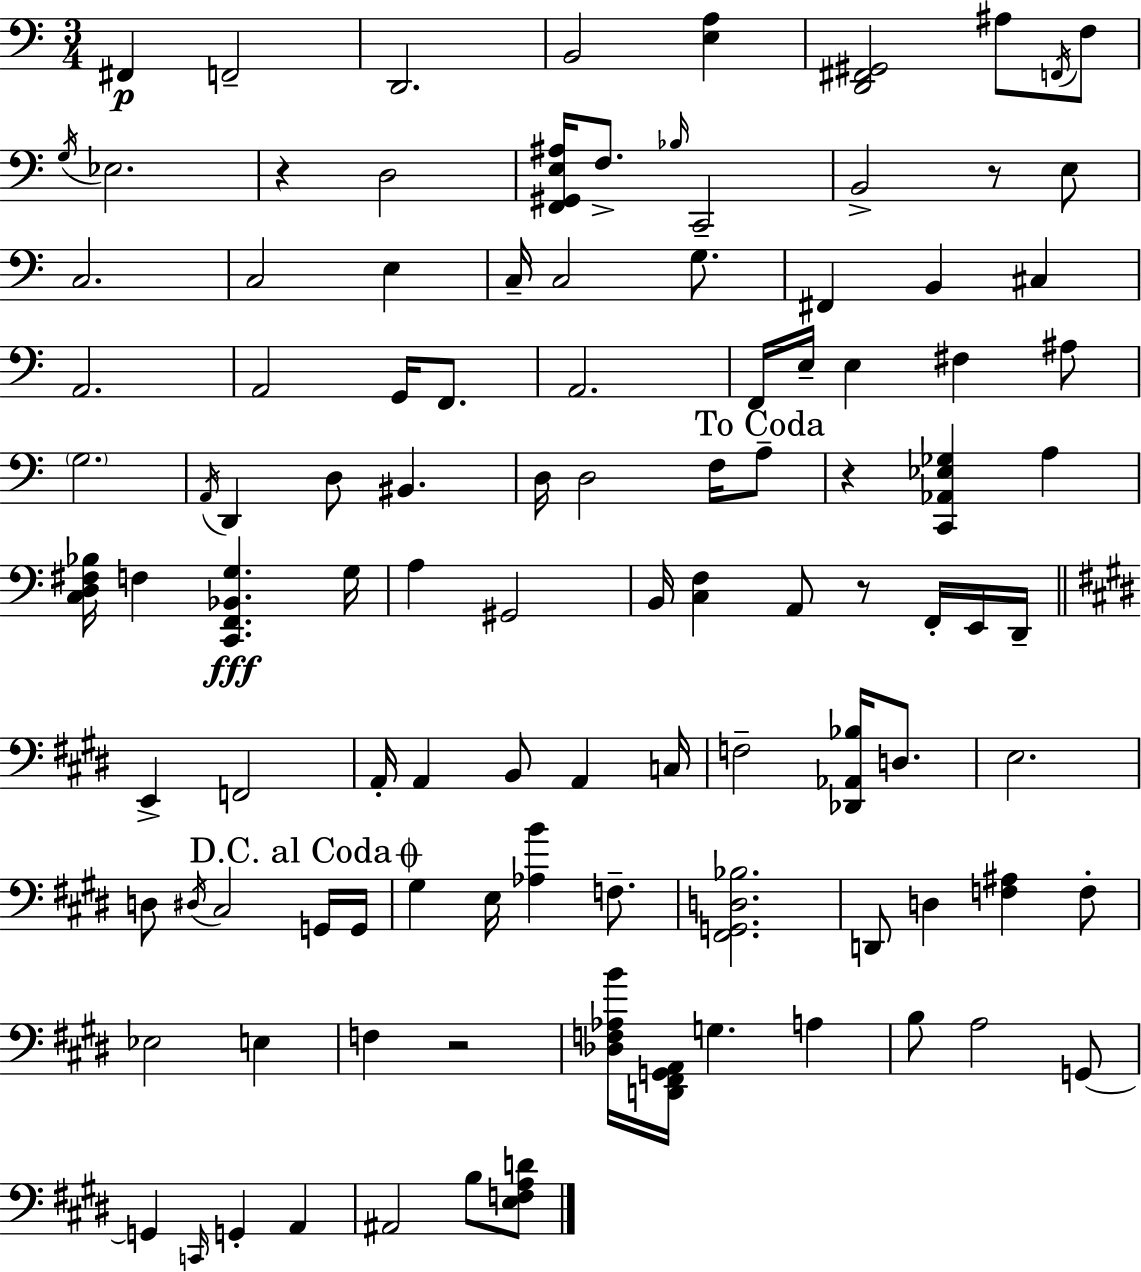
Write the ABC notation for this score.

X:1
T:
M:3/4
L:1/8
K:Am clef=bass
!p!^F,,2 !tenuto!=F,,4 | D,,6 | B,,4 [E,A,]2 | [D,,^F,,^G,,]4 ^A, {/=F,,/2} =F, |
{/G,/2} _E,6 | z2 D,4 | [F,,^G,,E,^A,]/2 !accent!F,3/2 {_B,/2} !tenuto!C,,4 | !accent!B,,4 z E, |
C,6 | C,4 E,2 | !tenuto!C,/2 C,4 G,3/2 | ^F,,2 B,,2 ^C,2 |
A,,6 | A,,4 G,,/2 F,,3/2 | A,,6 | F,,/2 !tenuto!E,/2 E,2 ^F,2 ^A, |
G,6 | {/A,,/2} D,,2 D, ^B,,3 | D,/2 D,4 F,/2 !tenuto!A, "^To Coda"| z2 [C,,_A,,_E,_G,]2 =A,2 |
[C,D,^F,_B,]/2 =F,2 !fff![C,,=F,,_B,,G,]3 G,/2 | A,2 ^G,,4 | B,,/2 [C,F,]2 A,, z .F,,/2 E,,/2 !tenuto!D,,/2 ||
K:E clef=bass
!accent!E,,2 =F,,4 | .A,,/2 A,,2 B,, A,,2 =C,/2 | !tenuto!=F,4 [_D,,_A,,_B,]/2 =D,3/2 | E,6 |
=D, {/^D,/2} C,4 =G,,/2 =G,,/2 "^D.C. al Coda"| !coda!G,2 E,/2 [_A,B]2 !tenuto!=F,3/2 | [F,,=G,,=D,_B,]6 | =D,, =D,2 [=F,^A,]2 .=F, |
_E,4 =E,2 | =F,2 z4 | [_D,=F,_A,B]/2 [=D,,^F,,=G,,=A,,]/2 =G,3 =A,2 | B, A,4 =G,,- |
=G,,2 {=C,,/2} .=G,,2 A,,2 | ^A,,4 B, [E,=F,=A,=D] |]